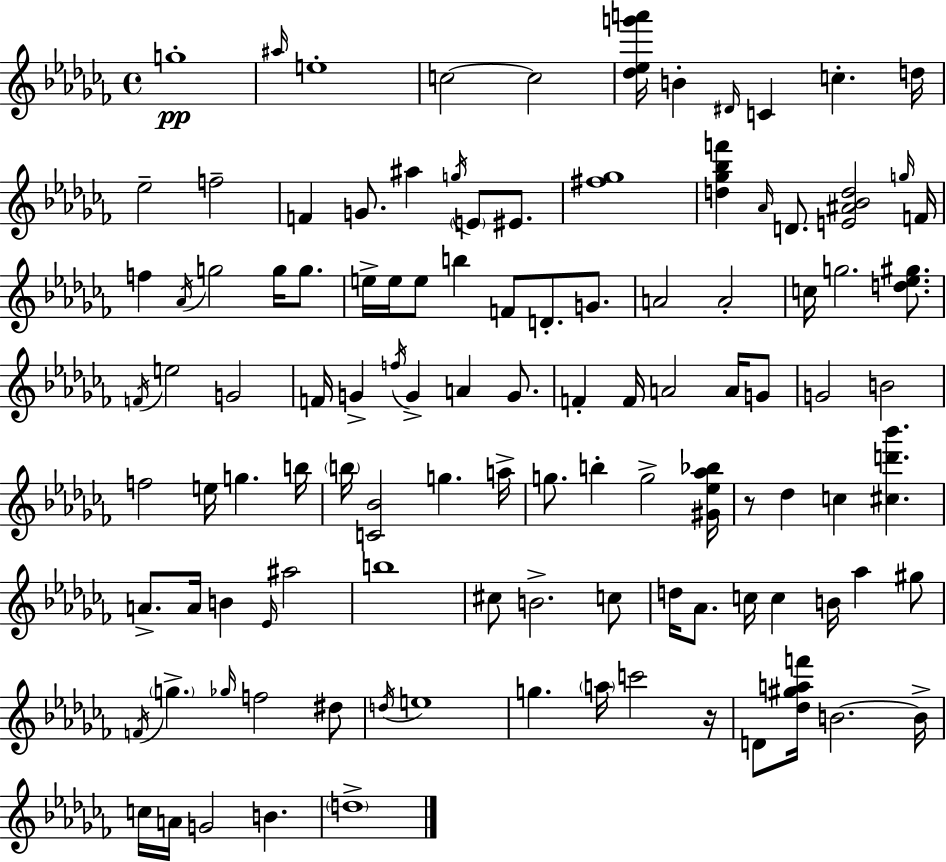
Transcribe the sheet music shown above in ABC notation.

X:1
T:
M:C
L:1/8
K:Abm
!pp!.=g8 | {^a/2} .=e8 | =c4- =c4 | [de=g'=a']/2 .=B2 {^D/2} =C2 .=c3 =d/2 |
!tenuto!e4 !tenuto!=f4 | =F2 =G3/2 ^a2 {/=g/2} =E ^E3/2 | [^fg]8 | [=dgb=f']2 {A/2} =D3/2 [=E^AB=d]4 {=g/2} =F/2 |
=f2 {/A/2} =g4 =g/2 =g3/2 | !accent!=e/2 =e/2 =e =b2 =F .=D3/2 =G3/2 | =A4 .=A4 | =c/2 =g6 [=de^g]3/2 |
{/=F/2} =e4 =G4 | =F/2 !accent!=G2 {/=f/2} !accent!=G2 =A2 =G3/2 | .=F2 =F/2 =A4 =A/2 =G | =G4 =B4 |
=f4 =e/2 =g3 =b/2 | =b/2 [=C_B]4 =g3 !accent!=a/2 | =g3/2 .=b2 !accent!=g4 [^Gea_b]/2 | z d2 =c2 [^c=d'b']3 |
!accent!=A3/2 =A/2 =B2 {E/2} ^a4 | =b8 | ^c !accent!=B6 =c | =d/2 A3/2 =c/2 =c2 =B/2 a2 ^g |
{/=F/2} !accent!=g3 {_g/2} =f4 ^d | {/=d/2} =e8 | =g3 =a/2 =c'4 z/2 | =D [_d^g=a=f']/2 =B6- !accent!=B/2 |
=c/2 =A/2 =G4 =B3 | !accent!=d8 |]